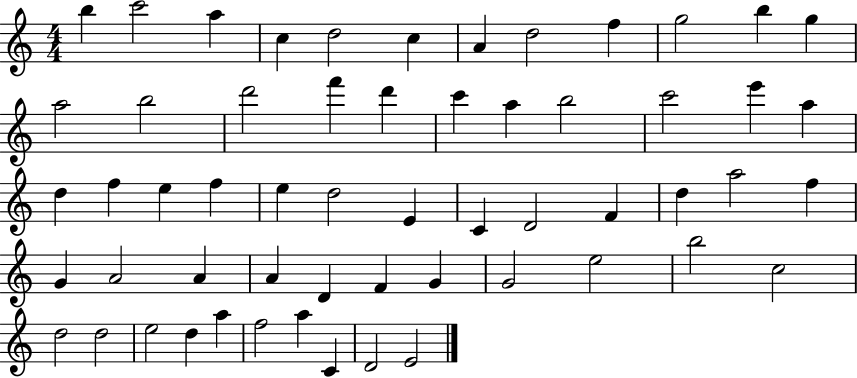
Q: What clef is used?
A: treble